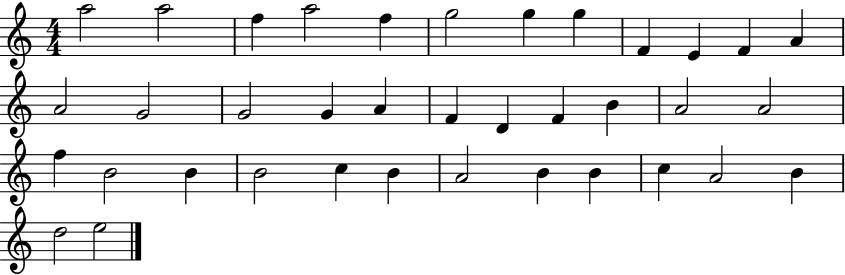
{
  \clef treble
  \numericTimeSignature
  \time 4/4
  \key c \major
  a''2 a''2 | f''4 a''2 f''4 | g''2 g''4 g''4 | f'4 e'4 f'4 a'4 | \break a'2 g'2 | g'2 g'4 a'4 | f'4 d'4 f'4 b'4 | a'2 a'2 | \break f''4 b'2 b'4 | b'2 c''4 b'4 | a'2 b'4 b'4 | c''4 a'2 b'4 | \break d''2 e''2 | \bar "|."
}